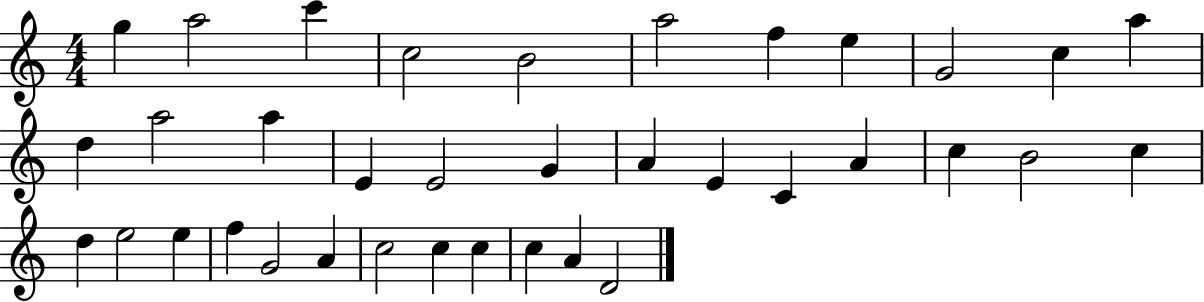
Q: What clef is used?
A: treble